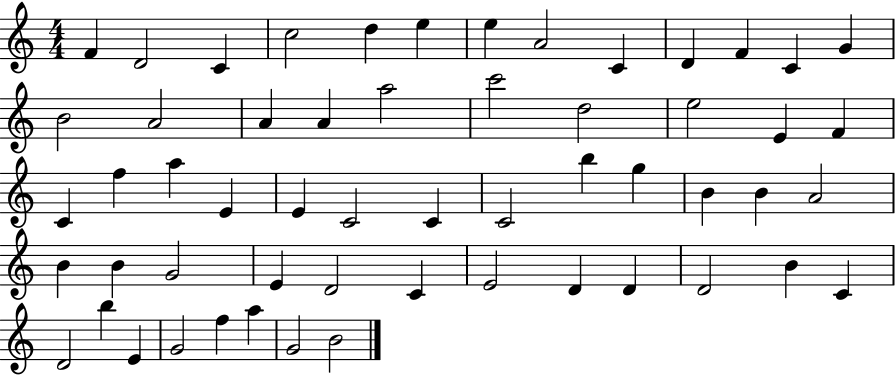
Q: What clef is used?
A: treble